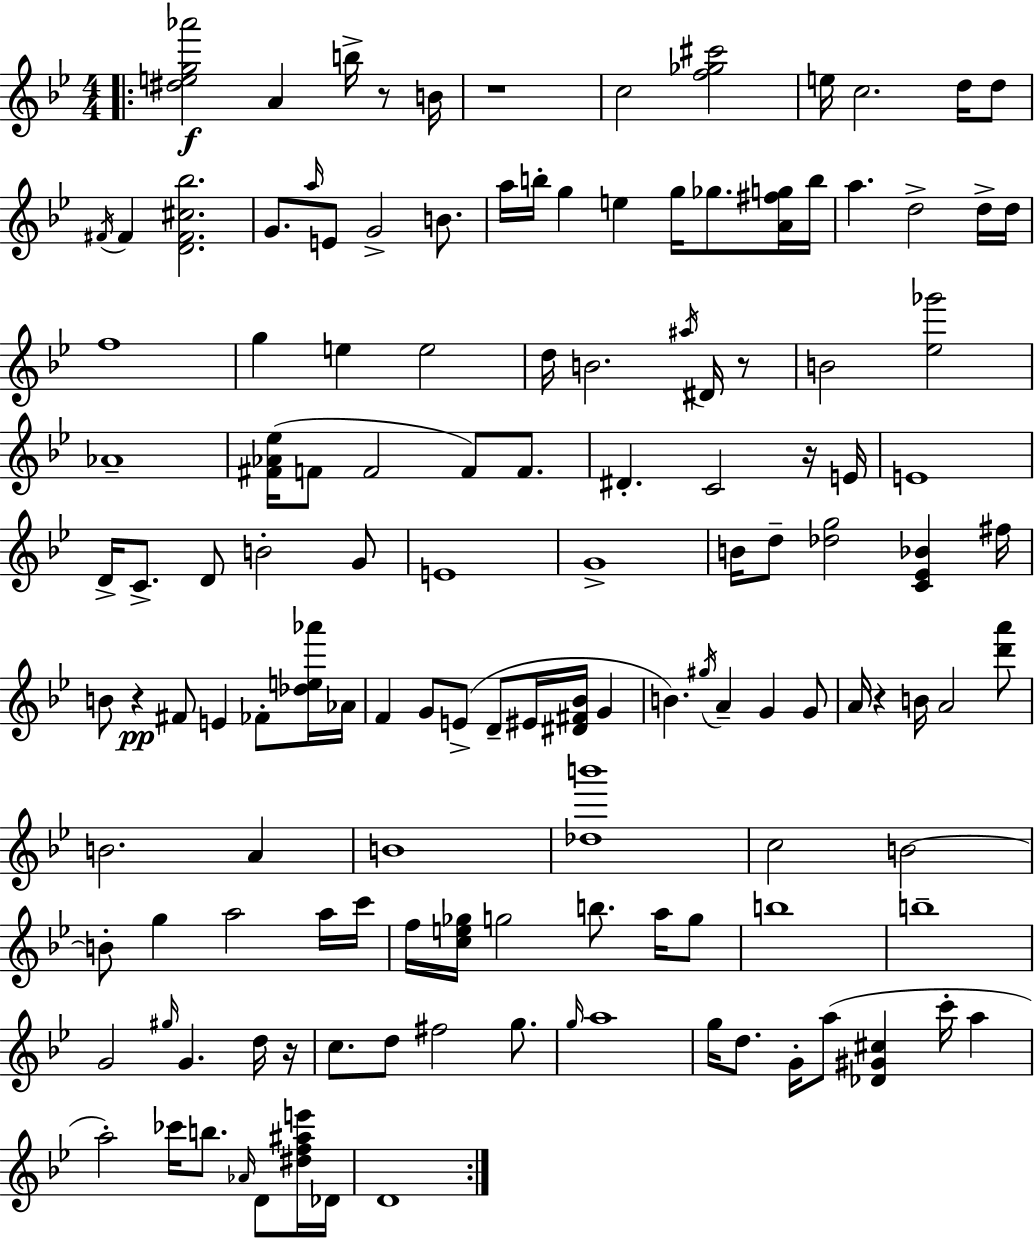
X:1
T:
M:4/4
L:1/8
K:Gm
|: !f![^d=eg_a']4 =A2 !accent!=b/2 z =B/2 | z8 | c4 [f_g^c']4 | =e/2 c6 d/2 d |
{/^F/2} ^F2 [D^F^cb]6 | G3/2 {a/2} =E !accent!G4 =B3/2 | a/2 .=b/2 g2 =e2 g/2 _g3/2 [A^f=g]/2 =b/2 | a3 !accent!d4 !accent!d/2 d/2 |
f8 | g2 =e2 =e4 | d/2 =B6 {/^a/2} ^D/2 z | =B4 [e_g']4 |
!tenuto!_A8 | ([^F_Ae]/2 =F =F4 =F) =F3/2 | .^D3 C4 z/2 =E/2 | =E8 |
!accent!D/2 !accent!C3/2 D .=B4 G | =E8 | !accent!G8 | =B/2 !tenuto!d [_dg]4 [CE_B]2 ^f/2 |
=B !pp!z2 ^F =E2 ._F [_d=e_a']/2 _A/2 | F2 G (!accent!=E !tenuto!D ^E/2 [^D^FB]/2 G2 | =B3) {/^g/2} !tenuto!A2 =G2 =G | A/2 z2 =B/2 A4 [d'a'] |
=B6 A2 | =B8 | [_d=b']8 | c4 =B4- |
.=B g2 a4 a/2 c'/2 | f/2 [c=e_g]/2 =g4 =b3/2 a/2 =g | =b8 | !tenuto!=b8 |
G4 {^g/2} =G3 d/2 z/2 | c3/2 d ^f4 g3/2 | {g/2} a8 | g/2 d3/2 .G/2 (a [_D^G^c]2 .=c'/2 a2 |
.a4) _c'/2 =b3/2 {_A/2} D [^df^a=e']/2 _D/2 | D8 :|